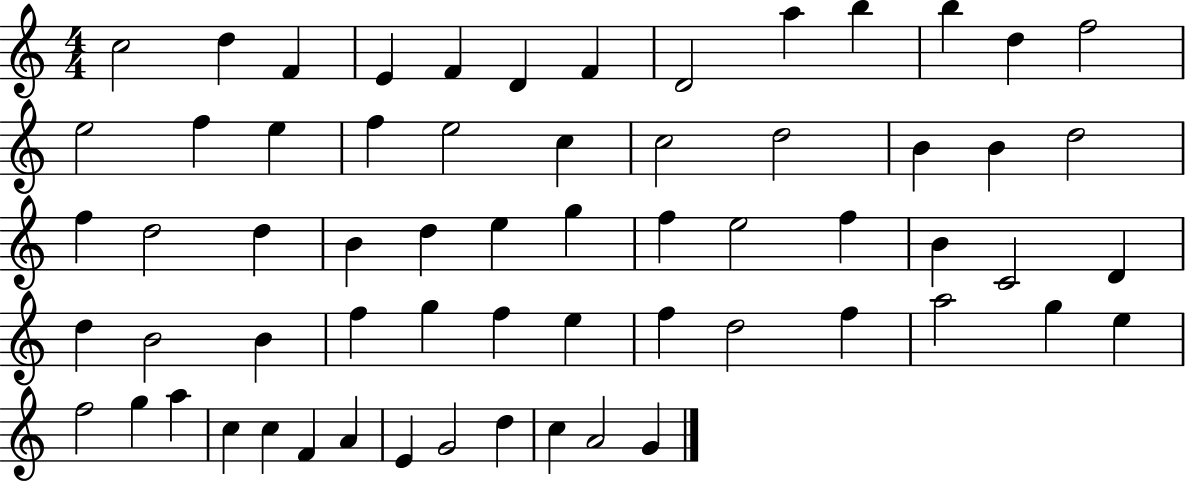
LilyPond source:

{
  \clef treble
  \numericTimeSignature
  \time 4/4
  \key c \major
  c''2 d''4 f'4 | e'4 f'4 d'4 f'4 | d'2 a''4 b''4 | b''4 d''4 f''2 | \break e''2 f''4 e''4 | f''4 e''2 c''4 | c''2 d''2 | b'4 b'4 d''2 | \break f''4 d''2 d''4 | b'4 d''4 e''4 g''4 | f''4 e''2 f''4 | b'4 c'2 d'4 | \break d''4 b'2 b'4 | f''4 g''4 f''4 e''4 | f''4 d''2 f''4 | a''2 g''4 e''4 | \break f''2 g''4 a''4 | c''4 c''4 f'4 a'4 | e'4 g'2 d''4 | c''4 a'2 g'4 | \break \bar "|."
}